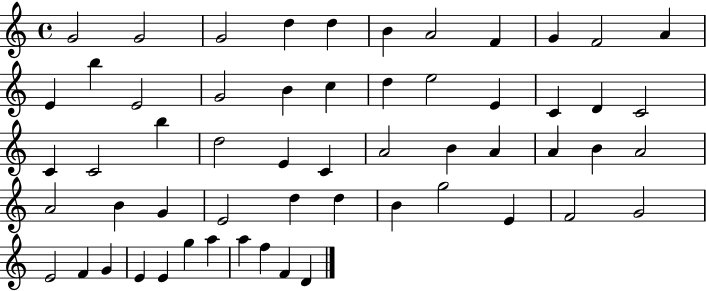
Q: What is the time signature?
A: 4/4